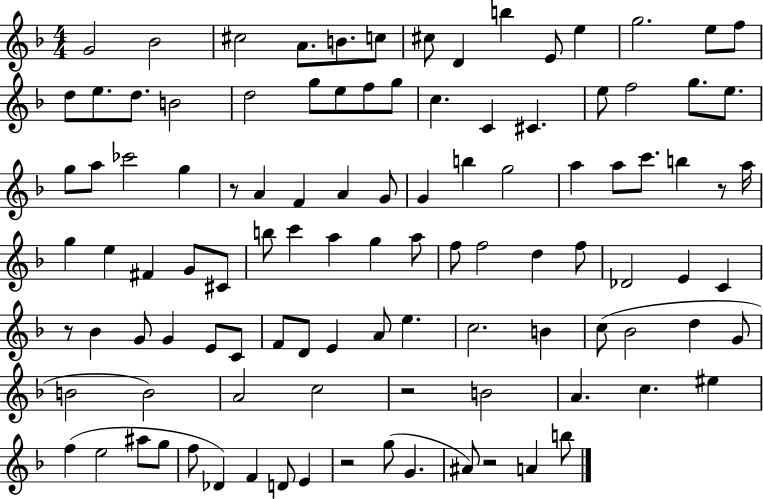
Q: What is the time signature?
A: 4/4